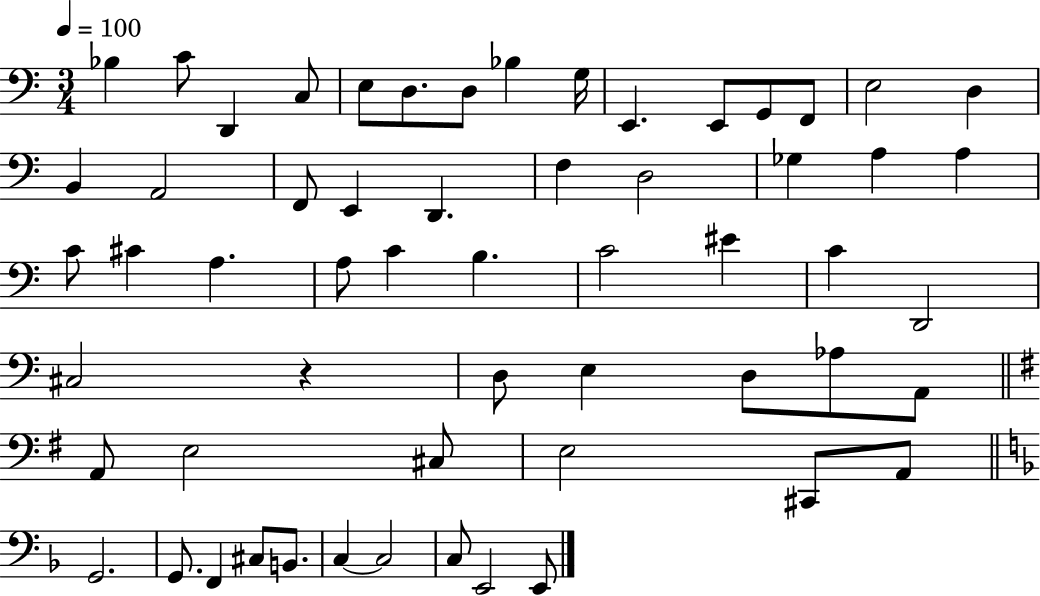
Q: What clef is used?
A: bass